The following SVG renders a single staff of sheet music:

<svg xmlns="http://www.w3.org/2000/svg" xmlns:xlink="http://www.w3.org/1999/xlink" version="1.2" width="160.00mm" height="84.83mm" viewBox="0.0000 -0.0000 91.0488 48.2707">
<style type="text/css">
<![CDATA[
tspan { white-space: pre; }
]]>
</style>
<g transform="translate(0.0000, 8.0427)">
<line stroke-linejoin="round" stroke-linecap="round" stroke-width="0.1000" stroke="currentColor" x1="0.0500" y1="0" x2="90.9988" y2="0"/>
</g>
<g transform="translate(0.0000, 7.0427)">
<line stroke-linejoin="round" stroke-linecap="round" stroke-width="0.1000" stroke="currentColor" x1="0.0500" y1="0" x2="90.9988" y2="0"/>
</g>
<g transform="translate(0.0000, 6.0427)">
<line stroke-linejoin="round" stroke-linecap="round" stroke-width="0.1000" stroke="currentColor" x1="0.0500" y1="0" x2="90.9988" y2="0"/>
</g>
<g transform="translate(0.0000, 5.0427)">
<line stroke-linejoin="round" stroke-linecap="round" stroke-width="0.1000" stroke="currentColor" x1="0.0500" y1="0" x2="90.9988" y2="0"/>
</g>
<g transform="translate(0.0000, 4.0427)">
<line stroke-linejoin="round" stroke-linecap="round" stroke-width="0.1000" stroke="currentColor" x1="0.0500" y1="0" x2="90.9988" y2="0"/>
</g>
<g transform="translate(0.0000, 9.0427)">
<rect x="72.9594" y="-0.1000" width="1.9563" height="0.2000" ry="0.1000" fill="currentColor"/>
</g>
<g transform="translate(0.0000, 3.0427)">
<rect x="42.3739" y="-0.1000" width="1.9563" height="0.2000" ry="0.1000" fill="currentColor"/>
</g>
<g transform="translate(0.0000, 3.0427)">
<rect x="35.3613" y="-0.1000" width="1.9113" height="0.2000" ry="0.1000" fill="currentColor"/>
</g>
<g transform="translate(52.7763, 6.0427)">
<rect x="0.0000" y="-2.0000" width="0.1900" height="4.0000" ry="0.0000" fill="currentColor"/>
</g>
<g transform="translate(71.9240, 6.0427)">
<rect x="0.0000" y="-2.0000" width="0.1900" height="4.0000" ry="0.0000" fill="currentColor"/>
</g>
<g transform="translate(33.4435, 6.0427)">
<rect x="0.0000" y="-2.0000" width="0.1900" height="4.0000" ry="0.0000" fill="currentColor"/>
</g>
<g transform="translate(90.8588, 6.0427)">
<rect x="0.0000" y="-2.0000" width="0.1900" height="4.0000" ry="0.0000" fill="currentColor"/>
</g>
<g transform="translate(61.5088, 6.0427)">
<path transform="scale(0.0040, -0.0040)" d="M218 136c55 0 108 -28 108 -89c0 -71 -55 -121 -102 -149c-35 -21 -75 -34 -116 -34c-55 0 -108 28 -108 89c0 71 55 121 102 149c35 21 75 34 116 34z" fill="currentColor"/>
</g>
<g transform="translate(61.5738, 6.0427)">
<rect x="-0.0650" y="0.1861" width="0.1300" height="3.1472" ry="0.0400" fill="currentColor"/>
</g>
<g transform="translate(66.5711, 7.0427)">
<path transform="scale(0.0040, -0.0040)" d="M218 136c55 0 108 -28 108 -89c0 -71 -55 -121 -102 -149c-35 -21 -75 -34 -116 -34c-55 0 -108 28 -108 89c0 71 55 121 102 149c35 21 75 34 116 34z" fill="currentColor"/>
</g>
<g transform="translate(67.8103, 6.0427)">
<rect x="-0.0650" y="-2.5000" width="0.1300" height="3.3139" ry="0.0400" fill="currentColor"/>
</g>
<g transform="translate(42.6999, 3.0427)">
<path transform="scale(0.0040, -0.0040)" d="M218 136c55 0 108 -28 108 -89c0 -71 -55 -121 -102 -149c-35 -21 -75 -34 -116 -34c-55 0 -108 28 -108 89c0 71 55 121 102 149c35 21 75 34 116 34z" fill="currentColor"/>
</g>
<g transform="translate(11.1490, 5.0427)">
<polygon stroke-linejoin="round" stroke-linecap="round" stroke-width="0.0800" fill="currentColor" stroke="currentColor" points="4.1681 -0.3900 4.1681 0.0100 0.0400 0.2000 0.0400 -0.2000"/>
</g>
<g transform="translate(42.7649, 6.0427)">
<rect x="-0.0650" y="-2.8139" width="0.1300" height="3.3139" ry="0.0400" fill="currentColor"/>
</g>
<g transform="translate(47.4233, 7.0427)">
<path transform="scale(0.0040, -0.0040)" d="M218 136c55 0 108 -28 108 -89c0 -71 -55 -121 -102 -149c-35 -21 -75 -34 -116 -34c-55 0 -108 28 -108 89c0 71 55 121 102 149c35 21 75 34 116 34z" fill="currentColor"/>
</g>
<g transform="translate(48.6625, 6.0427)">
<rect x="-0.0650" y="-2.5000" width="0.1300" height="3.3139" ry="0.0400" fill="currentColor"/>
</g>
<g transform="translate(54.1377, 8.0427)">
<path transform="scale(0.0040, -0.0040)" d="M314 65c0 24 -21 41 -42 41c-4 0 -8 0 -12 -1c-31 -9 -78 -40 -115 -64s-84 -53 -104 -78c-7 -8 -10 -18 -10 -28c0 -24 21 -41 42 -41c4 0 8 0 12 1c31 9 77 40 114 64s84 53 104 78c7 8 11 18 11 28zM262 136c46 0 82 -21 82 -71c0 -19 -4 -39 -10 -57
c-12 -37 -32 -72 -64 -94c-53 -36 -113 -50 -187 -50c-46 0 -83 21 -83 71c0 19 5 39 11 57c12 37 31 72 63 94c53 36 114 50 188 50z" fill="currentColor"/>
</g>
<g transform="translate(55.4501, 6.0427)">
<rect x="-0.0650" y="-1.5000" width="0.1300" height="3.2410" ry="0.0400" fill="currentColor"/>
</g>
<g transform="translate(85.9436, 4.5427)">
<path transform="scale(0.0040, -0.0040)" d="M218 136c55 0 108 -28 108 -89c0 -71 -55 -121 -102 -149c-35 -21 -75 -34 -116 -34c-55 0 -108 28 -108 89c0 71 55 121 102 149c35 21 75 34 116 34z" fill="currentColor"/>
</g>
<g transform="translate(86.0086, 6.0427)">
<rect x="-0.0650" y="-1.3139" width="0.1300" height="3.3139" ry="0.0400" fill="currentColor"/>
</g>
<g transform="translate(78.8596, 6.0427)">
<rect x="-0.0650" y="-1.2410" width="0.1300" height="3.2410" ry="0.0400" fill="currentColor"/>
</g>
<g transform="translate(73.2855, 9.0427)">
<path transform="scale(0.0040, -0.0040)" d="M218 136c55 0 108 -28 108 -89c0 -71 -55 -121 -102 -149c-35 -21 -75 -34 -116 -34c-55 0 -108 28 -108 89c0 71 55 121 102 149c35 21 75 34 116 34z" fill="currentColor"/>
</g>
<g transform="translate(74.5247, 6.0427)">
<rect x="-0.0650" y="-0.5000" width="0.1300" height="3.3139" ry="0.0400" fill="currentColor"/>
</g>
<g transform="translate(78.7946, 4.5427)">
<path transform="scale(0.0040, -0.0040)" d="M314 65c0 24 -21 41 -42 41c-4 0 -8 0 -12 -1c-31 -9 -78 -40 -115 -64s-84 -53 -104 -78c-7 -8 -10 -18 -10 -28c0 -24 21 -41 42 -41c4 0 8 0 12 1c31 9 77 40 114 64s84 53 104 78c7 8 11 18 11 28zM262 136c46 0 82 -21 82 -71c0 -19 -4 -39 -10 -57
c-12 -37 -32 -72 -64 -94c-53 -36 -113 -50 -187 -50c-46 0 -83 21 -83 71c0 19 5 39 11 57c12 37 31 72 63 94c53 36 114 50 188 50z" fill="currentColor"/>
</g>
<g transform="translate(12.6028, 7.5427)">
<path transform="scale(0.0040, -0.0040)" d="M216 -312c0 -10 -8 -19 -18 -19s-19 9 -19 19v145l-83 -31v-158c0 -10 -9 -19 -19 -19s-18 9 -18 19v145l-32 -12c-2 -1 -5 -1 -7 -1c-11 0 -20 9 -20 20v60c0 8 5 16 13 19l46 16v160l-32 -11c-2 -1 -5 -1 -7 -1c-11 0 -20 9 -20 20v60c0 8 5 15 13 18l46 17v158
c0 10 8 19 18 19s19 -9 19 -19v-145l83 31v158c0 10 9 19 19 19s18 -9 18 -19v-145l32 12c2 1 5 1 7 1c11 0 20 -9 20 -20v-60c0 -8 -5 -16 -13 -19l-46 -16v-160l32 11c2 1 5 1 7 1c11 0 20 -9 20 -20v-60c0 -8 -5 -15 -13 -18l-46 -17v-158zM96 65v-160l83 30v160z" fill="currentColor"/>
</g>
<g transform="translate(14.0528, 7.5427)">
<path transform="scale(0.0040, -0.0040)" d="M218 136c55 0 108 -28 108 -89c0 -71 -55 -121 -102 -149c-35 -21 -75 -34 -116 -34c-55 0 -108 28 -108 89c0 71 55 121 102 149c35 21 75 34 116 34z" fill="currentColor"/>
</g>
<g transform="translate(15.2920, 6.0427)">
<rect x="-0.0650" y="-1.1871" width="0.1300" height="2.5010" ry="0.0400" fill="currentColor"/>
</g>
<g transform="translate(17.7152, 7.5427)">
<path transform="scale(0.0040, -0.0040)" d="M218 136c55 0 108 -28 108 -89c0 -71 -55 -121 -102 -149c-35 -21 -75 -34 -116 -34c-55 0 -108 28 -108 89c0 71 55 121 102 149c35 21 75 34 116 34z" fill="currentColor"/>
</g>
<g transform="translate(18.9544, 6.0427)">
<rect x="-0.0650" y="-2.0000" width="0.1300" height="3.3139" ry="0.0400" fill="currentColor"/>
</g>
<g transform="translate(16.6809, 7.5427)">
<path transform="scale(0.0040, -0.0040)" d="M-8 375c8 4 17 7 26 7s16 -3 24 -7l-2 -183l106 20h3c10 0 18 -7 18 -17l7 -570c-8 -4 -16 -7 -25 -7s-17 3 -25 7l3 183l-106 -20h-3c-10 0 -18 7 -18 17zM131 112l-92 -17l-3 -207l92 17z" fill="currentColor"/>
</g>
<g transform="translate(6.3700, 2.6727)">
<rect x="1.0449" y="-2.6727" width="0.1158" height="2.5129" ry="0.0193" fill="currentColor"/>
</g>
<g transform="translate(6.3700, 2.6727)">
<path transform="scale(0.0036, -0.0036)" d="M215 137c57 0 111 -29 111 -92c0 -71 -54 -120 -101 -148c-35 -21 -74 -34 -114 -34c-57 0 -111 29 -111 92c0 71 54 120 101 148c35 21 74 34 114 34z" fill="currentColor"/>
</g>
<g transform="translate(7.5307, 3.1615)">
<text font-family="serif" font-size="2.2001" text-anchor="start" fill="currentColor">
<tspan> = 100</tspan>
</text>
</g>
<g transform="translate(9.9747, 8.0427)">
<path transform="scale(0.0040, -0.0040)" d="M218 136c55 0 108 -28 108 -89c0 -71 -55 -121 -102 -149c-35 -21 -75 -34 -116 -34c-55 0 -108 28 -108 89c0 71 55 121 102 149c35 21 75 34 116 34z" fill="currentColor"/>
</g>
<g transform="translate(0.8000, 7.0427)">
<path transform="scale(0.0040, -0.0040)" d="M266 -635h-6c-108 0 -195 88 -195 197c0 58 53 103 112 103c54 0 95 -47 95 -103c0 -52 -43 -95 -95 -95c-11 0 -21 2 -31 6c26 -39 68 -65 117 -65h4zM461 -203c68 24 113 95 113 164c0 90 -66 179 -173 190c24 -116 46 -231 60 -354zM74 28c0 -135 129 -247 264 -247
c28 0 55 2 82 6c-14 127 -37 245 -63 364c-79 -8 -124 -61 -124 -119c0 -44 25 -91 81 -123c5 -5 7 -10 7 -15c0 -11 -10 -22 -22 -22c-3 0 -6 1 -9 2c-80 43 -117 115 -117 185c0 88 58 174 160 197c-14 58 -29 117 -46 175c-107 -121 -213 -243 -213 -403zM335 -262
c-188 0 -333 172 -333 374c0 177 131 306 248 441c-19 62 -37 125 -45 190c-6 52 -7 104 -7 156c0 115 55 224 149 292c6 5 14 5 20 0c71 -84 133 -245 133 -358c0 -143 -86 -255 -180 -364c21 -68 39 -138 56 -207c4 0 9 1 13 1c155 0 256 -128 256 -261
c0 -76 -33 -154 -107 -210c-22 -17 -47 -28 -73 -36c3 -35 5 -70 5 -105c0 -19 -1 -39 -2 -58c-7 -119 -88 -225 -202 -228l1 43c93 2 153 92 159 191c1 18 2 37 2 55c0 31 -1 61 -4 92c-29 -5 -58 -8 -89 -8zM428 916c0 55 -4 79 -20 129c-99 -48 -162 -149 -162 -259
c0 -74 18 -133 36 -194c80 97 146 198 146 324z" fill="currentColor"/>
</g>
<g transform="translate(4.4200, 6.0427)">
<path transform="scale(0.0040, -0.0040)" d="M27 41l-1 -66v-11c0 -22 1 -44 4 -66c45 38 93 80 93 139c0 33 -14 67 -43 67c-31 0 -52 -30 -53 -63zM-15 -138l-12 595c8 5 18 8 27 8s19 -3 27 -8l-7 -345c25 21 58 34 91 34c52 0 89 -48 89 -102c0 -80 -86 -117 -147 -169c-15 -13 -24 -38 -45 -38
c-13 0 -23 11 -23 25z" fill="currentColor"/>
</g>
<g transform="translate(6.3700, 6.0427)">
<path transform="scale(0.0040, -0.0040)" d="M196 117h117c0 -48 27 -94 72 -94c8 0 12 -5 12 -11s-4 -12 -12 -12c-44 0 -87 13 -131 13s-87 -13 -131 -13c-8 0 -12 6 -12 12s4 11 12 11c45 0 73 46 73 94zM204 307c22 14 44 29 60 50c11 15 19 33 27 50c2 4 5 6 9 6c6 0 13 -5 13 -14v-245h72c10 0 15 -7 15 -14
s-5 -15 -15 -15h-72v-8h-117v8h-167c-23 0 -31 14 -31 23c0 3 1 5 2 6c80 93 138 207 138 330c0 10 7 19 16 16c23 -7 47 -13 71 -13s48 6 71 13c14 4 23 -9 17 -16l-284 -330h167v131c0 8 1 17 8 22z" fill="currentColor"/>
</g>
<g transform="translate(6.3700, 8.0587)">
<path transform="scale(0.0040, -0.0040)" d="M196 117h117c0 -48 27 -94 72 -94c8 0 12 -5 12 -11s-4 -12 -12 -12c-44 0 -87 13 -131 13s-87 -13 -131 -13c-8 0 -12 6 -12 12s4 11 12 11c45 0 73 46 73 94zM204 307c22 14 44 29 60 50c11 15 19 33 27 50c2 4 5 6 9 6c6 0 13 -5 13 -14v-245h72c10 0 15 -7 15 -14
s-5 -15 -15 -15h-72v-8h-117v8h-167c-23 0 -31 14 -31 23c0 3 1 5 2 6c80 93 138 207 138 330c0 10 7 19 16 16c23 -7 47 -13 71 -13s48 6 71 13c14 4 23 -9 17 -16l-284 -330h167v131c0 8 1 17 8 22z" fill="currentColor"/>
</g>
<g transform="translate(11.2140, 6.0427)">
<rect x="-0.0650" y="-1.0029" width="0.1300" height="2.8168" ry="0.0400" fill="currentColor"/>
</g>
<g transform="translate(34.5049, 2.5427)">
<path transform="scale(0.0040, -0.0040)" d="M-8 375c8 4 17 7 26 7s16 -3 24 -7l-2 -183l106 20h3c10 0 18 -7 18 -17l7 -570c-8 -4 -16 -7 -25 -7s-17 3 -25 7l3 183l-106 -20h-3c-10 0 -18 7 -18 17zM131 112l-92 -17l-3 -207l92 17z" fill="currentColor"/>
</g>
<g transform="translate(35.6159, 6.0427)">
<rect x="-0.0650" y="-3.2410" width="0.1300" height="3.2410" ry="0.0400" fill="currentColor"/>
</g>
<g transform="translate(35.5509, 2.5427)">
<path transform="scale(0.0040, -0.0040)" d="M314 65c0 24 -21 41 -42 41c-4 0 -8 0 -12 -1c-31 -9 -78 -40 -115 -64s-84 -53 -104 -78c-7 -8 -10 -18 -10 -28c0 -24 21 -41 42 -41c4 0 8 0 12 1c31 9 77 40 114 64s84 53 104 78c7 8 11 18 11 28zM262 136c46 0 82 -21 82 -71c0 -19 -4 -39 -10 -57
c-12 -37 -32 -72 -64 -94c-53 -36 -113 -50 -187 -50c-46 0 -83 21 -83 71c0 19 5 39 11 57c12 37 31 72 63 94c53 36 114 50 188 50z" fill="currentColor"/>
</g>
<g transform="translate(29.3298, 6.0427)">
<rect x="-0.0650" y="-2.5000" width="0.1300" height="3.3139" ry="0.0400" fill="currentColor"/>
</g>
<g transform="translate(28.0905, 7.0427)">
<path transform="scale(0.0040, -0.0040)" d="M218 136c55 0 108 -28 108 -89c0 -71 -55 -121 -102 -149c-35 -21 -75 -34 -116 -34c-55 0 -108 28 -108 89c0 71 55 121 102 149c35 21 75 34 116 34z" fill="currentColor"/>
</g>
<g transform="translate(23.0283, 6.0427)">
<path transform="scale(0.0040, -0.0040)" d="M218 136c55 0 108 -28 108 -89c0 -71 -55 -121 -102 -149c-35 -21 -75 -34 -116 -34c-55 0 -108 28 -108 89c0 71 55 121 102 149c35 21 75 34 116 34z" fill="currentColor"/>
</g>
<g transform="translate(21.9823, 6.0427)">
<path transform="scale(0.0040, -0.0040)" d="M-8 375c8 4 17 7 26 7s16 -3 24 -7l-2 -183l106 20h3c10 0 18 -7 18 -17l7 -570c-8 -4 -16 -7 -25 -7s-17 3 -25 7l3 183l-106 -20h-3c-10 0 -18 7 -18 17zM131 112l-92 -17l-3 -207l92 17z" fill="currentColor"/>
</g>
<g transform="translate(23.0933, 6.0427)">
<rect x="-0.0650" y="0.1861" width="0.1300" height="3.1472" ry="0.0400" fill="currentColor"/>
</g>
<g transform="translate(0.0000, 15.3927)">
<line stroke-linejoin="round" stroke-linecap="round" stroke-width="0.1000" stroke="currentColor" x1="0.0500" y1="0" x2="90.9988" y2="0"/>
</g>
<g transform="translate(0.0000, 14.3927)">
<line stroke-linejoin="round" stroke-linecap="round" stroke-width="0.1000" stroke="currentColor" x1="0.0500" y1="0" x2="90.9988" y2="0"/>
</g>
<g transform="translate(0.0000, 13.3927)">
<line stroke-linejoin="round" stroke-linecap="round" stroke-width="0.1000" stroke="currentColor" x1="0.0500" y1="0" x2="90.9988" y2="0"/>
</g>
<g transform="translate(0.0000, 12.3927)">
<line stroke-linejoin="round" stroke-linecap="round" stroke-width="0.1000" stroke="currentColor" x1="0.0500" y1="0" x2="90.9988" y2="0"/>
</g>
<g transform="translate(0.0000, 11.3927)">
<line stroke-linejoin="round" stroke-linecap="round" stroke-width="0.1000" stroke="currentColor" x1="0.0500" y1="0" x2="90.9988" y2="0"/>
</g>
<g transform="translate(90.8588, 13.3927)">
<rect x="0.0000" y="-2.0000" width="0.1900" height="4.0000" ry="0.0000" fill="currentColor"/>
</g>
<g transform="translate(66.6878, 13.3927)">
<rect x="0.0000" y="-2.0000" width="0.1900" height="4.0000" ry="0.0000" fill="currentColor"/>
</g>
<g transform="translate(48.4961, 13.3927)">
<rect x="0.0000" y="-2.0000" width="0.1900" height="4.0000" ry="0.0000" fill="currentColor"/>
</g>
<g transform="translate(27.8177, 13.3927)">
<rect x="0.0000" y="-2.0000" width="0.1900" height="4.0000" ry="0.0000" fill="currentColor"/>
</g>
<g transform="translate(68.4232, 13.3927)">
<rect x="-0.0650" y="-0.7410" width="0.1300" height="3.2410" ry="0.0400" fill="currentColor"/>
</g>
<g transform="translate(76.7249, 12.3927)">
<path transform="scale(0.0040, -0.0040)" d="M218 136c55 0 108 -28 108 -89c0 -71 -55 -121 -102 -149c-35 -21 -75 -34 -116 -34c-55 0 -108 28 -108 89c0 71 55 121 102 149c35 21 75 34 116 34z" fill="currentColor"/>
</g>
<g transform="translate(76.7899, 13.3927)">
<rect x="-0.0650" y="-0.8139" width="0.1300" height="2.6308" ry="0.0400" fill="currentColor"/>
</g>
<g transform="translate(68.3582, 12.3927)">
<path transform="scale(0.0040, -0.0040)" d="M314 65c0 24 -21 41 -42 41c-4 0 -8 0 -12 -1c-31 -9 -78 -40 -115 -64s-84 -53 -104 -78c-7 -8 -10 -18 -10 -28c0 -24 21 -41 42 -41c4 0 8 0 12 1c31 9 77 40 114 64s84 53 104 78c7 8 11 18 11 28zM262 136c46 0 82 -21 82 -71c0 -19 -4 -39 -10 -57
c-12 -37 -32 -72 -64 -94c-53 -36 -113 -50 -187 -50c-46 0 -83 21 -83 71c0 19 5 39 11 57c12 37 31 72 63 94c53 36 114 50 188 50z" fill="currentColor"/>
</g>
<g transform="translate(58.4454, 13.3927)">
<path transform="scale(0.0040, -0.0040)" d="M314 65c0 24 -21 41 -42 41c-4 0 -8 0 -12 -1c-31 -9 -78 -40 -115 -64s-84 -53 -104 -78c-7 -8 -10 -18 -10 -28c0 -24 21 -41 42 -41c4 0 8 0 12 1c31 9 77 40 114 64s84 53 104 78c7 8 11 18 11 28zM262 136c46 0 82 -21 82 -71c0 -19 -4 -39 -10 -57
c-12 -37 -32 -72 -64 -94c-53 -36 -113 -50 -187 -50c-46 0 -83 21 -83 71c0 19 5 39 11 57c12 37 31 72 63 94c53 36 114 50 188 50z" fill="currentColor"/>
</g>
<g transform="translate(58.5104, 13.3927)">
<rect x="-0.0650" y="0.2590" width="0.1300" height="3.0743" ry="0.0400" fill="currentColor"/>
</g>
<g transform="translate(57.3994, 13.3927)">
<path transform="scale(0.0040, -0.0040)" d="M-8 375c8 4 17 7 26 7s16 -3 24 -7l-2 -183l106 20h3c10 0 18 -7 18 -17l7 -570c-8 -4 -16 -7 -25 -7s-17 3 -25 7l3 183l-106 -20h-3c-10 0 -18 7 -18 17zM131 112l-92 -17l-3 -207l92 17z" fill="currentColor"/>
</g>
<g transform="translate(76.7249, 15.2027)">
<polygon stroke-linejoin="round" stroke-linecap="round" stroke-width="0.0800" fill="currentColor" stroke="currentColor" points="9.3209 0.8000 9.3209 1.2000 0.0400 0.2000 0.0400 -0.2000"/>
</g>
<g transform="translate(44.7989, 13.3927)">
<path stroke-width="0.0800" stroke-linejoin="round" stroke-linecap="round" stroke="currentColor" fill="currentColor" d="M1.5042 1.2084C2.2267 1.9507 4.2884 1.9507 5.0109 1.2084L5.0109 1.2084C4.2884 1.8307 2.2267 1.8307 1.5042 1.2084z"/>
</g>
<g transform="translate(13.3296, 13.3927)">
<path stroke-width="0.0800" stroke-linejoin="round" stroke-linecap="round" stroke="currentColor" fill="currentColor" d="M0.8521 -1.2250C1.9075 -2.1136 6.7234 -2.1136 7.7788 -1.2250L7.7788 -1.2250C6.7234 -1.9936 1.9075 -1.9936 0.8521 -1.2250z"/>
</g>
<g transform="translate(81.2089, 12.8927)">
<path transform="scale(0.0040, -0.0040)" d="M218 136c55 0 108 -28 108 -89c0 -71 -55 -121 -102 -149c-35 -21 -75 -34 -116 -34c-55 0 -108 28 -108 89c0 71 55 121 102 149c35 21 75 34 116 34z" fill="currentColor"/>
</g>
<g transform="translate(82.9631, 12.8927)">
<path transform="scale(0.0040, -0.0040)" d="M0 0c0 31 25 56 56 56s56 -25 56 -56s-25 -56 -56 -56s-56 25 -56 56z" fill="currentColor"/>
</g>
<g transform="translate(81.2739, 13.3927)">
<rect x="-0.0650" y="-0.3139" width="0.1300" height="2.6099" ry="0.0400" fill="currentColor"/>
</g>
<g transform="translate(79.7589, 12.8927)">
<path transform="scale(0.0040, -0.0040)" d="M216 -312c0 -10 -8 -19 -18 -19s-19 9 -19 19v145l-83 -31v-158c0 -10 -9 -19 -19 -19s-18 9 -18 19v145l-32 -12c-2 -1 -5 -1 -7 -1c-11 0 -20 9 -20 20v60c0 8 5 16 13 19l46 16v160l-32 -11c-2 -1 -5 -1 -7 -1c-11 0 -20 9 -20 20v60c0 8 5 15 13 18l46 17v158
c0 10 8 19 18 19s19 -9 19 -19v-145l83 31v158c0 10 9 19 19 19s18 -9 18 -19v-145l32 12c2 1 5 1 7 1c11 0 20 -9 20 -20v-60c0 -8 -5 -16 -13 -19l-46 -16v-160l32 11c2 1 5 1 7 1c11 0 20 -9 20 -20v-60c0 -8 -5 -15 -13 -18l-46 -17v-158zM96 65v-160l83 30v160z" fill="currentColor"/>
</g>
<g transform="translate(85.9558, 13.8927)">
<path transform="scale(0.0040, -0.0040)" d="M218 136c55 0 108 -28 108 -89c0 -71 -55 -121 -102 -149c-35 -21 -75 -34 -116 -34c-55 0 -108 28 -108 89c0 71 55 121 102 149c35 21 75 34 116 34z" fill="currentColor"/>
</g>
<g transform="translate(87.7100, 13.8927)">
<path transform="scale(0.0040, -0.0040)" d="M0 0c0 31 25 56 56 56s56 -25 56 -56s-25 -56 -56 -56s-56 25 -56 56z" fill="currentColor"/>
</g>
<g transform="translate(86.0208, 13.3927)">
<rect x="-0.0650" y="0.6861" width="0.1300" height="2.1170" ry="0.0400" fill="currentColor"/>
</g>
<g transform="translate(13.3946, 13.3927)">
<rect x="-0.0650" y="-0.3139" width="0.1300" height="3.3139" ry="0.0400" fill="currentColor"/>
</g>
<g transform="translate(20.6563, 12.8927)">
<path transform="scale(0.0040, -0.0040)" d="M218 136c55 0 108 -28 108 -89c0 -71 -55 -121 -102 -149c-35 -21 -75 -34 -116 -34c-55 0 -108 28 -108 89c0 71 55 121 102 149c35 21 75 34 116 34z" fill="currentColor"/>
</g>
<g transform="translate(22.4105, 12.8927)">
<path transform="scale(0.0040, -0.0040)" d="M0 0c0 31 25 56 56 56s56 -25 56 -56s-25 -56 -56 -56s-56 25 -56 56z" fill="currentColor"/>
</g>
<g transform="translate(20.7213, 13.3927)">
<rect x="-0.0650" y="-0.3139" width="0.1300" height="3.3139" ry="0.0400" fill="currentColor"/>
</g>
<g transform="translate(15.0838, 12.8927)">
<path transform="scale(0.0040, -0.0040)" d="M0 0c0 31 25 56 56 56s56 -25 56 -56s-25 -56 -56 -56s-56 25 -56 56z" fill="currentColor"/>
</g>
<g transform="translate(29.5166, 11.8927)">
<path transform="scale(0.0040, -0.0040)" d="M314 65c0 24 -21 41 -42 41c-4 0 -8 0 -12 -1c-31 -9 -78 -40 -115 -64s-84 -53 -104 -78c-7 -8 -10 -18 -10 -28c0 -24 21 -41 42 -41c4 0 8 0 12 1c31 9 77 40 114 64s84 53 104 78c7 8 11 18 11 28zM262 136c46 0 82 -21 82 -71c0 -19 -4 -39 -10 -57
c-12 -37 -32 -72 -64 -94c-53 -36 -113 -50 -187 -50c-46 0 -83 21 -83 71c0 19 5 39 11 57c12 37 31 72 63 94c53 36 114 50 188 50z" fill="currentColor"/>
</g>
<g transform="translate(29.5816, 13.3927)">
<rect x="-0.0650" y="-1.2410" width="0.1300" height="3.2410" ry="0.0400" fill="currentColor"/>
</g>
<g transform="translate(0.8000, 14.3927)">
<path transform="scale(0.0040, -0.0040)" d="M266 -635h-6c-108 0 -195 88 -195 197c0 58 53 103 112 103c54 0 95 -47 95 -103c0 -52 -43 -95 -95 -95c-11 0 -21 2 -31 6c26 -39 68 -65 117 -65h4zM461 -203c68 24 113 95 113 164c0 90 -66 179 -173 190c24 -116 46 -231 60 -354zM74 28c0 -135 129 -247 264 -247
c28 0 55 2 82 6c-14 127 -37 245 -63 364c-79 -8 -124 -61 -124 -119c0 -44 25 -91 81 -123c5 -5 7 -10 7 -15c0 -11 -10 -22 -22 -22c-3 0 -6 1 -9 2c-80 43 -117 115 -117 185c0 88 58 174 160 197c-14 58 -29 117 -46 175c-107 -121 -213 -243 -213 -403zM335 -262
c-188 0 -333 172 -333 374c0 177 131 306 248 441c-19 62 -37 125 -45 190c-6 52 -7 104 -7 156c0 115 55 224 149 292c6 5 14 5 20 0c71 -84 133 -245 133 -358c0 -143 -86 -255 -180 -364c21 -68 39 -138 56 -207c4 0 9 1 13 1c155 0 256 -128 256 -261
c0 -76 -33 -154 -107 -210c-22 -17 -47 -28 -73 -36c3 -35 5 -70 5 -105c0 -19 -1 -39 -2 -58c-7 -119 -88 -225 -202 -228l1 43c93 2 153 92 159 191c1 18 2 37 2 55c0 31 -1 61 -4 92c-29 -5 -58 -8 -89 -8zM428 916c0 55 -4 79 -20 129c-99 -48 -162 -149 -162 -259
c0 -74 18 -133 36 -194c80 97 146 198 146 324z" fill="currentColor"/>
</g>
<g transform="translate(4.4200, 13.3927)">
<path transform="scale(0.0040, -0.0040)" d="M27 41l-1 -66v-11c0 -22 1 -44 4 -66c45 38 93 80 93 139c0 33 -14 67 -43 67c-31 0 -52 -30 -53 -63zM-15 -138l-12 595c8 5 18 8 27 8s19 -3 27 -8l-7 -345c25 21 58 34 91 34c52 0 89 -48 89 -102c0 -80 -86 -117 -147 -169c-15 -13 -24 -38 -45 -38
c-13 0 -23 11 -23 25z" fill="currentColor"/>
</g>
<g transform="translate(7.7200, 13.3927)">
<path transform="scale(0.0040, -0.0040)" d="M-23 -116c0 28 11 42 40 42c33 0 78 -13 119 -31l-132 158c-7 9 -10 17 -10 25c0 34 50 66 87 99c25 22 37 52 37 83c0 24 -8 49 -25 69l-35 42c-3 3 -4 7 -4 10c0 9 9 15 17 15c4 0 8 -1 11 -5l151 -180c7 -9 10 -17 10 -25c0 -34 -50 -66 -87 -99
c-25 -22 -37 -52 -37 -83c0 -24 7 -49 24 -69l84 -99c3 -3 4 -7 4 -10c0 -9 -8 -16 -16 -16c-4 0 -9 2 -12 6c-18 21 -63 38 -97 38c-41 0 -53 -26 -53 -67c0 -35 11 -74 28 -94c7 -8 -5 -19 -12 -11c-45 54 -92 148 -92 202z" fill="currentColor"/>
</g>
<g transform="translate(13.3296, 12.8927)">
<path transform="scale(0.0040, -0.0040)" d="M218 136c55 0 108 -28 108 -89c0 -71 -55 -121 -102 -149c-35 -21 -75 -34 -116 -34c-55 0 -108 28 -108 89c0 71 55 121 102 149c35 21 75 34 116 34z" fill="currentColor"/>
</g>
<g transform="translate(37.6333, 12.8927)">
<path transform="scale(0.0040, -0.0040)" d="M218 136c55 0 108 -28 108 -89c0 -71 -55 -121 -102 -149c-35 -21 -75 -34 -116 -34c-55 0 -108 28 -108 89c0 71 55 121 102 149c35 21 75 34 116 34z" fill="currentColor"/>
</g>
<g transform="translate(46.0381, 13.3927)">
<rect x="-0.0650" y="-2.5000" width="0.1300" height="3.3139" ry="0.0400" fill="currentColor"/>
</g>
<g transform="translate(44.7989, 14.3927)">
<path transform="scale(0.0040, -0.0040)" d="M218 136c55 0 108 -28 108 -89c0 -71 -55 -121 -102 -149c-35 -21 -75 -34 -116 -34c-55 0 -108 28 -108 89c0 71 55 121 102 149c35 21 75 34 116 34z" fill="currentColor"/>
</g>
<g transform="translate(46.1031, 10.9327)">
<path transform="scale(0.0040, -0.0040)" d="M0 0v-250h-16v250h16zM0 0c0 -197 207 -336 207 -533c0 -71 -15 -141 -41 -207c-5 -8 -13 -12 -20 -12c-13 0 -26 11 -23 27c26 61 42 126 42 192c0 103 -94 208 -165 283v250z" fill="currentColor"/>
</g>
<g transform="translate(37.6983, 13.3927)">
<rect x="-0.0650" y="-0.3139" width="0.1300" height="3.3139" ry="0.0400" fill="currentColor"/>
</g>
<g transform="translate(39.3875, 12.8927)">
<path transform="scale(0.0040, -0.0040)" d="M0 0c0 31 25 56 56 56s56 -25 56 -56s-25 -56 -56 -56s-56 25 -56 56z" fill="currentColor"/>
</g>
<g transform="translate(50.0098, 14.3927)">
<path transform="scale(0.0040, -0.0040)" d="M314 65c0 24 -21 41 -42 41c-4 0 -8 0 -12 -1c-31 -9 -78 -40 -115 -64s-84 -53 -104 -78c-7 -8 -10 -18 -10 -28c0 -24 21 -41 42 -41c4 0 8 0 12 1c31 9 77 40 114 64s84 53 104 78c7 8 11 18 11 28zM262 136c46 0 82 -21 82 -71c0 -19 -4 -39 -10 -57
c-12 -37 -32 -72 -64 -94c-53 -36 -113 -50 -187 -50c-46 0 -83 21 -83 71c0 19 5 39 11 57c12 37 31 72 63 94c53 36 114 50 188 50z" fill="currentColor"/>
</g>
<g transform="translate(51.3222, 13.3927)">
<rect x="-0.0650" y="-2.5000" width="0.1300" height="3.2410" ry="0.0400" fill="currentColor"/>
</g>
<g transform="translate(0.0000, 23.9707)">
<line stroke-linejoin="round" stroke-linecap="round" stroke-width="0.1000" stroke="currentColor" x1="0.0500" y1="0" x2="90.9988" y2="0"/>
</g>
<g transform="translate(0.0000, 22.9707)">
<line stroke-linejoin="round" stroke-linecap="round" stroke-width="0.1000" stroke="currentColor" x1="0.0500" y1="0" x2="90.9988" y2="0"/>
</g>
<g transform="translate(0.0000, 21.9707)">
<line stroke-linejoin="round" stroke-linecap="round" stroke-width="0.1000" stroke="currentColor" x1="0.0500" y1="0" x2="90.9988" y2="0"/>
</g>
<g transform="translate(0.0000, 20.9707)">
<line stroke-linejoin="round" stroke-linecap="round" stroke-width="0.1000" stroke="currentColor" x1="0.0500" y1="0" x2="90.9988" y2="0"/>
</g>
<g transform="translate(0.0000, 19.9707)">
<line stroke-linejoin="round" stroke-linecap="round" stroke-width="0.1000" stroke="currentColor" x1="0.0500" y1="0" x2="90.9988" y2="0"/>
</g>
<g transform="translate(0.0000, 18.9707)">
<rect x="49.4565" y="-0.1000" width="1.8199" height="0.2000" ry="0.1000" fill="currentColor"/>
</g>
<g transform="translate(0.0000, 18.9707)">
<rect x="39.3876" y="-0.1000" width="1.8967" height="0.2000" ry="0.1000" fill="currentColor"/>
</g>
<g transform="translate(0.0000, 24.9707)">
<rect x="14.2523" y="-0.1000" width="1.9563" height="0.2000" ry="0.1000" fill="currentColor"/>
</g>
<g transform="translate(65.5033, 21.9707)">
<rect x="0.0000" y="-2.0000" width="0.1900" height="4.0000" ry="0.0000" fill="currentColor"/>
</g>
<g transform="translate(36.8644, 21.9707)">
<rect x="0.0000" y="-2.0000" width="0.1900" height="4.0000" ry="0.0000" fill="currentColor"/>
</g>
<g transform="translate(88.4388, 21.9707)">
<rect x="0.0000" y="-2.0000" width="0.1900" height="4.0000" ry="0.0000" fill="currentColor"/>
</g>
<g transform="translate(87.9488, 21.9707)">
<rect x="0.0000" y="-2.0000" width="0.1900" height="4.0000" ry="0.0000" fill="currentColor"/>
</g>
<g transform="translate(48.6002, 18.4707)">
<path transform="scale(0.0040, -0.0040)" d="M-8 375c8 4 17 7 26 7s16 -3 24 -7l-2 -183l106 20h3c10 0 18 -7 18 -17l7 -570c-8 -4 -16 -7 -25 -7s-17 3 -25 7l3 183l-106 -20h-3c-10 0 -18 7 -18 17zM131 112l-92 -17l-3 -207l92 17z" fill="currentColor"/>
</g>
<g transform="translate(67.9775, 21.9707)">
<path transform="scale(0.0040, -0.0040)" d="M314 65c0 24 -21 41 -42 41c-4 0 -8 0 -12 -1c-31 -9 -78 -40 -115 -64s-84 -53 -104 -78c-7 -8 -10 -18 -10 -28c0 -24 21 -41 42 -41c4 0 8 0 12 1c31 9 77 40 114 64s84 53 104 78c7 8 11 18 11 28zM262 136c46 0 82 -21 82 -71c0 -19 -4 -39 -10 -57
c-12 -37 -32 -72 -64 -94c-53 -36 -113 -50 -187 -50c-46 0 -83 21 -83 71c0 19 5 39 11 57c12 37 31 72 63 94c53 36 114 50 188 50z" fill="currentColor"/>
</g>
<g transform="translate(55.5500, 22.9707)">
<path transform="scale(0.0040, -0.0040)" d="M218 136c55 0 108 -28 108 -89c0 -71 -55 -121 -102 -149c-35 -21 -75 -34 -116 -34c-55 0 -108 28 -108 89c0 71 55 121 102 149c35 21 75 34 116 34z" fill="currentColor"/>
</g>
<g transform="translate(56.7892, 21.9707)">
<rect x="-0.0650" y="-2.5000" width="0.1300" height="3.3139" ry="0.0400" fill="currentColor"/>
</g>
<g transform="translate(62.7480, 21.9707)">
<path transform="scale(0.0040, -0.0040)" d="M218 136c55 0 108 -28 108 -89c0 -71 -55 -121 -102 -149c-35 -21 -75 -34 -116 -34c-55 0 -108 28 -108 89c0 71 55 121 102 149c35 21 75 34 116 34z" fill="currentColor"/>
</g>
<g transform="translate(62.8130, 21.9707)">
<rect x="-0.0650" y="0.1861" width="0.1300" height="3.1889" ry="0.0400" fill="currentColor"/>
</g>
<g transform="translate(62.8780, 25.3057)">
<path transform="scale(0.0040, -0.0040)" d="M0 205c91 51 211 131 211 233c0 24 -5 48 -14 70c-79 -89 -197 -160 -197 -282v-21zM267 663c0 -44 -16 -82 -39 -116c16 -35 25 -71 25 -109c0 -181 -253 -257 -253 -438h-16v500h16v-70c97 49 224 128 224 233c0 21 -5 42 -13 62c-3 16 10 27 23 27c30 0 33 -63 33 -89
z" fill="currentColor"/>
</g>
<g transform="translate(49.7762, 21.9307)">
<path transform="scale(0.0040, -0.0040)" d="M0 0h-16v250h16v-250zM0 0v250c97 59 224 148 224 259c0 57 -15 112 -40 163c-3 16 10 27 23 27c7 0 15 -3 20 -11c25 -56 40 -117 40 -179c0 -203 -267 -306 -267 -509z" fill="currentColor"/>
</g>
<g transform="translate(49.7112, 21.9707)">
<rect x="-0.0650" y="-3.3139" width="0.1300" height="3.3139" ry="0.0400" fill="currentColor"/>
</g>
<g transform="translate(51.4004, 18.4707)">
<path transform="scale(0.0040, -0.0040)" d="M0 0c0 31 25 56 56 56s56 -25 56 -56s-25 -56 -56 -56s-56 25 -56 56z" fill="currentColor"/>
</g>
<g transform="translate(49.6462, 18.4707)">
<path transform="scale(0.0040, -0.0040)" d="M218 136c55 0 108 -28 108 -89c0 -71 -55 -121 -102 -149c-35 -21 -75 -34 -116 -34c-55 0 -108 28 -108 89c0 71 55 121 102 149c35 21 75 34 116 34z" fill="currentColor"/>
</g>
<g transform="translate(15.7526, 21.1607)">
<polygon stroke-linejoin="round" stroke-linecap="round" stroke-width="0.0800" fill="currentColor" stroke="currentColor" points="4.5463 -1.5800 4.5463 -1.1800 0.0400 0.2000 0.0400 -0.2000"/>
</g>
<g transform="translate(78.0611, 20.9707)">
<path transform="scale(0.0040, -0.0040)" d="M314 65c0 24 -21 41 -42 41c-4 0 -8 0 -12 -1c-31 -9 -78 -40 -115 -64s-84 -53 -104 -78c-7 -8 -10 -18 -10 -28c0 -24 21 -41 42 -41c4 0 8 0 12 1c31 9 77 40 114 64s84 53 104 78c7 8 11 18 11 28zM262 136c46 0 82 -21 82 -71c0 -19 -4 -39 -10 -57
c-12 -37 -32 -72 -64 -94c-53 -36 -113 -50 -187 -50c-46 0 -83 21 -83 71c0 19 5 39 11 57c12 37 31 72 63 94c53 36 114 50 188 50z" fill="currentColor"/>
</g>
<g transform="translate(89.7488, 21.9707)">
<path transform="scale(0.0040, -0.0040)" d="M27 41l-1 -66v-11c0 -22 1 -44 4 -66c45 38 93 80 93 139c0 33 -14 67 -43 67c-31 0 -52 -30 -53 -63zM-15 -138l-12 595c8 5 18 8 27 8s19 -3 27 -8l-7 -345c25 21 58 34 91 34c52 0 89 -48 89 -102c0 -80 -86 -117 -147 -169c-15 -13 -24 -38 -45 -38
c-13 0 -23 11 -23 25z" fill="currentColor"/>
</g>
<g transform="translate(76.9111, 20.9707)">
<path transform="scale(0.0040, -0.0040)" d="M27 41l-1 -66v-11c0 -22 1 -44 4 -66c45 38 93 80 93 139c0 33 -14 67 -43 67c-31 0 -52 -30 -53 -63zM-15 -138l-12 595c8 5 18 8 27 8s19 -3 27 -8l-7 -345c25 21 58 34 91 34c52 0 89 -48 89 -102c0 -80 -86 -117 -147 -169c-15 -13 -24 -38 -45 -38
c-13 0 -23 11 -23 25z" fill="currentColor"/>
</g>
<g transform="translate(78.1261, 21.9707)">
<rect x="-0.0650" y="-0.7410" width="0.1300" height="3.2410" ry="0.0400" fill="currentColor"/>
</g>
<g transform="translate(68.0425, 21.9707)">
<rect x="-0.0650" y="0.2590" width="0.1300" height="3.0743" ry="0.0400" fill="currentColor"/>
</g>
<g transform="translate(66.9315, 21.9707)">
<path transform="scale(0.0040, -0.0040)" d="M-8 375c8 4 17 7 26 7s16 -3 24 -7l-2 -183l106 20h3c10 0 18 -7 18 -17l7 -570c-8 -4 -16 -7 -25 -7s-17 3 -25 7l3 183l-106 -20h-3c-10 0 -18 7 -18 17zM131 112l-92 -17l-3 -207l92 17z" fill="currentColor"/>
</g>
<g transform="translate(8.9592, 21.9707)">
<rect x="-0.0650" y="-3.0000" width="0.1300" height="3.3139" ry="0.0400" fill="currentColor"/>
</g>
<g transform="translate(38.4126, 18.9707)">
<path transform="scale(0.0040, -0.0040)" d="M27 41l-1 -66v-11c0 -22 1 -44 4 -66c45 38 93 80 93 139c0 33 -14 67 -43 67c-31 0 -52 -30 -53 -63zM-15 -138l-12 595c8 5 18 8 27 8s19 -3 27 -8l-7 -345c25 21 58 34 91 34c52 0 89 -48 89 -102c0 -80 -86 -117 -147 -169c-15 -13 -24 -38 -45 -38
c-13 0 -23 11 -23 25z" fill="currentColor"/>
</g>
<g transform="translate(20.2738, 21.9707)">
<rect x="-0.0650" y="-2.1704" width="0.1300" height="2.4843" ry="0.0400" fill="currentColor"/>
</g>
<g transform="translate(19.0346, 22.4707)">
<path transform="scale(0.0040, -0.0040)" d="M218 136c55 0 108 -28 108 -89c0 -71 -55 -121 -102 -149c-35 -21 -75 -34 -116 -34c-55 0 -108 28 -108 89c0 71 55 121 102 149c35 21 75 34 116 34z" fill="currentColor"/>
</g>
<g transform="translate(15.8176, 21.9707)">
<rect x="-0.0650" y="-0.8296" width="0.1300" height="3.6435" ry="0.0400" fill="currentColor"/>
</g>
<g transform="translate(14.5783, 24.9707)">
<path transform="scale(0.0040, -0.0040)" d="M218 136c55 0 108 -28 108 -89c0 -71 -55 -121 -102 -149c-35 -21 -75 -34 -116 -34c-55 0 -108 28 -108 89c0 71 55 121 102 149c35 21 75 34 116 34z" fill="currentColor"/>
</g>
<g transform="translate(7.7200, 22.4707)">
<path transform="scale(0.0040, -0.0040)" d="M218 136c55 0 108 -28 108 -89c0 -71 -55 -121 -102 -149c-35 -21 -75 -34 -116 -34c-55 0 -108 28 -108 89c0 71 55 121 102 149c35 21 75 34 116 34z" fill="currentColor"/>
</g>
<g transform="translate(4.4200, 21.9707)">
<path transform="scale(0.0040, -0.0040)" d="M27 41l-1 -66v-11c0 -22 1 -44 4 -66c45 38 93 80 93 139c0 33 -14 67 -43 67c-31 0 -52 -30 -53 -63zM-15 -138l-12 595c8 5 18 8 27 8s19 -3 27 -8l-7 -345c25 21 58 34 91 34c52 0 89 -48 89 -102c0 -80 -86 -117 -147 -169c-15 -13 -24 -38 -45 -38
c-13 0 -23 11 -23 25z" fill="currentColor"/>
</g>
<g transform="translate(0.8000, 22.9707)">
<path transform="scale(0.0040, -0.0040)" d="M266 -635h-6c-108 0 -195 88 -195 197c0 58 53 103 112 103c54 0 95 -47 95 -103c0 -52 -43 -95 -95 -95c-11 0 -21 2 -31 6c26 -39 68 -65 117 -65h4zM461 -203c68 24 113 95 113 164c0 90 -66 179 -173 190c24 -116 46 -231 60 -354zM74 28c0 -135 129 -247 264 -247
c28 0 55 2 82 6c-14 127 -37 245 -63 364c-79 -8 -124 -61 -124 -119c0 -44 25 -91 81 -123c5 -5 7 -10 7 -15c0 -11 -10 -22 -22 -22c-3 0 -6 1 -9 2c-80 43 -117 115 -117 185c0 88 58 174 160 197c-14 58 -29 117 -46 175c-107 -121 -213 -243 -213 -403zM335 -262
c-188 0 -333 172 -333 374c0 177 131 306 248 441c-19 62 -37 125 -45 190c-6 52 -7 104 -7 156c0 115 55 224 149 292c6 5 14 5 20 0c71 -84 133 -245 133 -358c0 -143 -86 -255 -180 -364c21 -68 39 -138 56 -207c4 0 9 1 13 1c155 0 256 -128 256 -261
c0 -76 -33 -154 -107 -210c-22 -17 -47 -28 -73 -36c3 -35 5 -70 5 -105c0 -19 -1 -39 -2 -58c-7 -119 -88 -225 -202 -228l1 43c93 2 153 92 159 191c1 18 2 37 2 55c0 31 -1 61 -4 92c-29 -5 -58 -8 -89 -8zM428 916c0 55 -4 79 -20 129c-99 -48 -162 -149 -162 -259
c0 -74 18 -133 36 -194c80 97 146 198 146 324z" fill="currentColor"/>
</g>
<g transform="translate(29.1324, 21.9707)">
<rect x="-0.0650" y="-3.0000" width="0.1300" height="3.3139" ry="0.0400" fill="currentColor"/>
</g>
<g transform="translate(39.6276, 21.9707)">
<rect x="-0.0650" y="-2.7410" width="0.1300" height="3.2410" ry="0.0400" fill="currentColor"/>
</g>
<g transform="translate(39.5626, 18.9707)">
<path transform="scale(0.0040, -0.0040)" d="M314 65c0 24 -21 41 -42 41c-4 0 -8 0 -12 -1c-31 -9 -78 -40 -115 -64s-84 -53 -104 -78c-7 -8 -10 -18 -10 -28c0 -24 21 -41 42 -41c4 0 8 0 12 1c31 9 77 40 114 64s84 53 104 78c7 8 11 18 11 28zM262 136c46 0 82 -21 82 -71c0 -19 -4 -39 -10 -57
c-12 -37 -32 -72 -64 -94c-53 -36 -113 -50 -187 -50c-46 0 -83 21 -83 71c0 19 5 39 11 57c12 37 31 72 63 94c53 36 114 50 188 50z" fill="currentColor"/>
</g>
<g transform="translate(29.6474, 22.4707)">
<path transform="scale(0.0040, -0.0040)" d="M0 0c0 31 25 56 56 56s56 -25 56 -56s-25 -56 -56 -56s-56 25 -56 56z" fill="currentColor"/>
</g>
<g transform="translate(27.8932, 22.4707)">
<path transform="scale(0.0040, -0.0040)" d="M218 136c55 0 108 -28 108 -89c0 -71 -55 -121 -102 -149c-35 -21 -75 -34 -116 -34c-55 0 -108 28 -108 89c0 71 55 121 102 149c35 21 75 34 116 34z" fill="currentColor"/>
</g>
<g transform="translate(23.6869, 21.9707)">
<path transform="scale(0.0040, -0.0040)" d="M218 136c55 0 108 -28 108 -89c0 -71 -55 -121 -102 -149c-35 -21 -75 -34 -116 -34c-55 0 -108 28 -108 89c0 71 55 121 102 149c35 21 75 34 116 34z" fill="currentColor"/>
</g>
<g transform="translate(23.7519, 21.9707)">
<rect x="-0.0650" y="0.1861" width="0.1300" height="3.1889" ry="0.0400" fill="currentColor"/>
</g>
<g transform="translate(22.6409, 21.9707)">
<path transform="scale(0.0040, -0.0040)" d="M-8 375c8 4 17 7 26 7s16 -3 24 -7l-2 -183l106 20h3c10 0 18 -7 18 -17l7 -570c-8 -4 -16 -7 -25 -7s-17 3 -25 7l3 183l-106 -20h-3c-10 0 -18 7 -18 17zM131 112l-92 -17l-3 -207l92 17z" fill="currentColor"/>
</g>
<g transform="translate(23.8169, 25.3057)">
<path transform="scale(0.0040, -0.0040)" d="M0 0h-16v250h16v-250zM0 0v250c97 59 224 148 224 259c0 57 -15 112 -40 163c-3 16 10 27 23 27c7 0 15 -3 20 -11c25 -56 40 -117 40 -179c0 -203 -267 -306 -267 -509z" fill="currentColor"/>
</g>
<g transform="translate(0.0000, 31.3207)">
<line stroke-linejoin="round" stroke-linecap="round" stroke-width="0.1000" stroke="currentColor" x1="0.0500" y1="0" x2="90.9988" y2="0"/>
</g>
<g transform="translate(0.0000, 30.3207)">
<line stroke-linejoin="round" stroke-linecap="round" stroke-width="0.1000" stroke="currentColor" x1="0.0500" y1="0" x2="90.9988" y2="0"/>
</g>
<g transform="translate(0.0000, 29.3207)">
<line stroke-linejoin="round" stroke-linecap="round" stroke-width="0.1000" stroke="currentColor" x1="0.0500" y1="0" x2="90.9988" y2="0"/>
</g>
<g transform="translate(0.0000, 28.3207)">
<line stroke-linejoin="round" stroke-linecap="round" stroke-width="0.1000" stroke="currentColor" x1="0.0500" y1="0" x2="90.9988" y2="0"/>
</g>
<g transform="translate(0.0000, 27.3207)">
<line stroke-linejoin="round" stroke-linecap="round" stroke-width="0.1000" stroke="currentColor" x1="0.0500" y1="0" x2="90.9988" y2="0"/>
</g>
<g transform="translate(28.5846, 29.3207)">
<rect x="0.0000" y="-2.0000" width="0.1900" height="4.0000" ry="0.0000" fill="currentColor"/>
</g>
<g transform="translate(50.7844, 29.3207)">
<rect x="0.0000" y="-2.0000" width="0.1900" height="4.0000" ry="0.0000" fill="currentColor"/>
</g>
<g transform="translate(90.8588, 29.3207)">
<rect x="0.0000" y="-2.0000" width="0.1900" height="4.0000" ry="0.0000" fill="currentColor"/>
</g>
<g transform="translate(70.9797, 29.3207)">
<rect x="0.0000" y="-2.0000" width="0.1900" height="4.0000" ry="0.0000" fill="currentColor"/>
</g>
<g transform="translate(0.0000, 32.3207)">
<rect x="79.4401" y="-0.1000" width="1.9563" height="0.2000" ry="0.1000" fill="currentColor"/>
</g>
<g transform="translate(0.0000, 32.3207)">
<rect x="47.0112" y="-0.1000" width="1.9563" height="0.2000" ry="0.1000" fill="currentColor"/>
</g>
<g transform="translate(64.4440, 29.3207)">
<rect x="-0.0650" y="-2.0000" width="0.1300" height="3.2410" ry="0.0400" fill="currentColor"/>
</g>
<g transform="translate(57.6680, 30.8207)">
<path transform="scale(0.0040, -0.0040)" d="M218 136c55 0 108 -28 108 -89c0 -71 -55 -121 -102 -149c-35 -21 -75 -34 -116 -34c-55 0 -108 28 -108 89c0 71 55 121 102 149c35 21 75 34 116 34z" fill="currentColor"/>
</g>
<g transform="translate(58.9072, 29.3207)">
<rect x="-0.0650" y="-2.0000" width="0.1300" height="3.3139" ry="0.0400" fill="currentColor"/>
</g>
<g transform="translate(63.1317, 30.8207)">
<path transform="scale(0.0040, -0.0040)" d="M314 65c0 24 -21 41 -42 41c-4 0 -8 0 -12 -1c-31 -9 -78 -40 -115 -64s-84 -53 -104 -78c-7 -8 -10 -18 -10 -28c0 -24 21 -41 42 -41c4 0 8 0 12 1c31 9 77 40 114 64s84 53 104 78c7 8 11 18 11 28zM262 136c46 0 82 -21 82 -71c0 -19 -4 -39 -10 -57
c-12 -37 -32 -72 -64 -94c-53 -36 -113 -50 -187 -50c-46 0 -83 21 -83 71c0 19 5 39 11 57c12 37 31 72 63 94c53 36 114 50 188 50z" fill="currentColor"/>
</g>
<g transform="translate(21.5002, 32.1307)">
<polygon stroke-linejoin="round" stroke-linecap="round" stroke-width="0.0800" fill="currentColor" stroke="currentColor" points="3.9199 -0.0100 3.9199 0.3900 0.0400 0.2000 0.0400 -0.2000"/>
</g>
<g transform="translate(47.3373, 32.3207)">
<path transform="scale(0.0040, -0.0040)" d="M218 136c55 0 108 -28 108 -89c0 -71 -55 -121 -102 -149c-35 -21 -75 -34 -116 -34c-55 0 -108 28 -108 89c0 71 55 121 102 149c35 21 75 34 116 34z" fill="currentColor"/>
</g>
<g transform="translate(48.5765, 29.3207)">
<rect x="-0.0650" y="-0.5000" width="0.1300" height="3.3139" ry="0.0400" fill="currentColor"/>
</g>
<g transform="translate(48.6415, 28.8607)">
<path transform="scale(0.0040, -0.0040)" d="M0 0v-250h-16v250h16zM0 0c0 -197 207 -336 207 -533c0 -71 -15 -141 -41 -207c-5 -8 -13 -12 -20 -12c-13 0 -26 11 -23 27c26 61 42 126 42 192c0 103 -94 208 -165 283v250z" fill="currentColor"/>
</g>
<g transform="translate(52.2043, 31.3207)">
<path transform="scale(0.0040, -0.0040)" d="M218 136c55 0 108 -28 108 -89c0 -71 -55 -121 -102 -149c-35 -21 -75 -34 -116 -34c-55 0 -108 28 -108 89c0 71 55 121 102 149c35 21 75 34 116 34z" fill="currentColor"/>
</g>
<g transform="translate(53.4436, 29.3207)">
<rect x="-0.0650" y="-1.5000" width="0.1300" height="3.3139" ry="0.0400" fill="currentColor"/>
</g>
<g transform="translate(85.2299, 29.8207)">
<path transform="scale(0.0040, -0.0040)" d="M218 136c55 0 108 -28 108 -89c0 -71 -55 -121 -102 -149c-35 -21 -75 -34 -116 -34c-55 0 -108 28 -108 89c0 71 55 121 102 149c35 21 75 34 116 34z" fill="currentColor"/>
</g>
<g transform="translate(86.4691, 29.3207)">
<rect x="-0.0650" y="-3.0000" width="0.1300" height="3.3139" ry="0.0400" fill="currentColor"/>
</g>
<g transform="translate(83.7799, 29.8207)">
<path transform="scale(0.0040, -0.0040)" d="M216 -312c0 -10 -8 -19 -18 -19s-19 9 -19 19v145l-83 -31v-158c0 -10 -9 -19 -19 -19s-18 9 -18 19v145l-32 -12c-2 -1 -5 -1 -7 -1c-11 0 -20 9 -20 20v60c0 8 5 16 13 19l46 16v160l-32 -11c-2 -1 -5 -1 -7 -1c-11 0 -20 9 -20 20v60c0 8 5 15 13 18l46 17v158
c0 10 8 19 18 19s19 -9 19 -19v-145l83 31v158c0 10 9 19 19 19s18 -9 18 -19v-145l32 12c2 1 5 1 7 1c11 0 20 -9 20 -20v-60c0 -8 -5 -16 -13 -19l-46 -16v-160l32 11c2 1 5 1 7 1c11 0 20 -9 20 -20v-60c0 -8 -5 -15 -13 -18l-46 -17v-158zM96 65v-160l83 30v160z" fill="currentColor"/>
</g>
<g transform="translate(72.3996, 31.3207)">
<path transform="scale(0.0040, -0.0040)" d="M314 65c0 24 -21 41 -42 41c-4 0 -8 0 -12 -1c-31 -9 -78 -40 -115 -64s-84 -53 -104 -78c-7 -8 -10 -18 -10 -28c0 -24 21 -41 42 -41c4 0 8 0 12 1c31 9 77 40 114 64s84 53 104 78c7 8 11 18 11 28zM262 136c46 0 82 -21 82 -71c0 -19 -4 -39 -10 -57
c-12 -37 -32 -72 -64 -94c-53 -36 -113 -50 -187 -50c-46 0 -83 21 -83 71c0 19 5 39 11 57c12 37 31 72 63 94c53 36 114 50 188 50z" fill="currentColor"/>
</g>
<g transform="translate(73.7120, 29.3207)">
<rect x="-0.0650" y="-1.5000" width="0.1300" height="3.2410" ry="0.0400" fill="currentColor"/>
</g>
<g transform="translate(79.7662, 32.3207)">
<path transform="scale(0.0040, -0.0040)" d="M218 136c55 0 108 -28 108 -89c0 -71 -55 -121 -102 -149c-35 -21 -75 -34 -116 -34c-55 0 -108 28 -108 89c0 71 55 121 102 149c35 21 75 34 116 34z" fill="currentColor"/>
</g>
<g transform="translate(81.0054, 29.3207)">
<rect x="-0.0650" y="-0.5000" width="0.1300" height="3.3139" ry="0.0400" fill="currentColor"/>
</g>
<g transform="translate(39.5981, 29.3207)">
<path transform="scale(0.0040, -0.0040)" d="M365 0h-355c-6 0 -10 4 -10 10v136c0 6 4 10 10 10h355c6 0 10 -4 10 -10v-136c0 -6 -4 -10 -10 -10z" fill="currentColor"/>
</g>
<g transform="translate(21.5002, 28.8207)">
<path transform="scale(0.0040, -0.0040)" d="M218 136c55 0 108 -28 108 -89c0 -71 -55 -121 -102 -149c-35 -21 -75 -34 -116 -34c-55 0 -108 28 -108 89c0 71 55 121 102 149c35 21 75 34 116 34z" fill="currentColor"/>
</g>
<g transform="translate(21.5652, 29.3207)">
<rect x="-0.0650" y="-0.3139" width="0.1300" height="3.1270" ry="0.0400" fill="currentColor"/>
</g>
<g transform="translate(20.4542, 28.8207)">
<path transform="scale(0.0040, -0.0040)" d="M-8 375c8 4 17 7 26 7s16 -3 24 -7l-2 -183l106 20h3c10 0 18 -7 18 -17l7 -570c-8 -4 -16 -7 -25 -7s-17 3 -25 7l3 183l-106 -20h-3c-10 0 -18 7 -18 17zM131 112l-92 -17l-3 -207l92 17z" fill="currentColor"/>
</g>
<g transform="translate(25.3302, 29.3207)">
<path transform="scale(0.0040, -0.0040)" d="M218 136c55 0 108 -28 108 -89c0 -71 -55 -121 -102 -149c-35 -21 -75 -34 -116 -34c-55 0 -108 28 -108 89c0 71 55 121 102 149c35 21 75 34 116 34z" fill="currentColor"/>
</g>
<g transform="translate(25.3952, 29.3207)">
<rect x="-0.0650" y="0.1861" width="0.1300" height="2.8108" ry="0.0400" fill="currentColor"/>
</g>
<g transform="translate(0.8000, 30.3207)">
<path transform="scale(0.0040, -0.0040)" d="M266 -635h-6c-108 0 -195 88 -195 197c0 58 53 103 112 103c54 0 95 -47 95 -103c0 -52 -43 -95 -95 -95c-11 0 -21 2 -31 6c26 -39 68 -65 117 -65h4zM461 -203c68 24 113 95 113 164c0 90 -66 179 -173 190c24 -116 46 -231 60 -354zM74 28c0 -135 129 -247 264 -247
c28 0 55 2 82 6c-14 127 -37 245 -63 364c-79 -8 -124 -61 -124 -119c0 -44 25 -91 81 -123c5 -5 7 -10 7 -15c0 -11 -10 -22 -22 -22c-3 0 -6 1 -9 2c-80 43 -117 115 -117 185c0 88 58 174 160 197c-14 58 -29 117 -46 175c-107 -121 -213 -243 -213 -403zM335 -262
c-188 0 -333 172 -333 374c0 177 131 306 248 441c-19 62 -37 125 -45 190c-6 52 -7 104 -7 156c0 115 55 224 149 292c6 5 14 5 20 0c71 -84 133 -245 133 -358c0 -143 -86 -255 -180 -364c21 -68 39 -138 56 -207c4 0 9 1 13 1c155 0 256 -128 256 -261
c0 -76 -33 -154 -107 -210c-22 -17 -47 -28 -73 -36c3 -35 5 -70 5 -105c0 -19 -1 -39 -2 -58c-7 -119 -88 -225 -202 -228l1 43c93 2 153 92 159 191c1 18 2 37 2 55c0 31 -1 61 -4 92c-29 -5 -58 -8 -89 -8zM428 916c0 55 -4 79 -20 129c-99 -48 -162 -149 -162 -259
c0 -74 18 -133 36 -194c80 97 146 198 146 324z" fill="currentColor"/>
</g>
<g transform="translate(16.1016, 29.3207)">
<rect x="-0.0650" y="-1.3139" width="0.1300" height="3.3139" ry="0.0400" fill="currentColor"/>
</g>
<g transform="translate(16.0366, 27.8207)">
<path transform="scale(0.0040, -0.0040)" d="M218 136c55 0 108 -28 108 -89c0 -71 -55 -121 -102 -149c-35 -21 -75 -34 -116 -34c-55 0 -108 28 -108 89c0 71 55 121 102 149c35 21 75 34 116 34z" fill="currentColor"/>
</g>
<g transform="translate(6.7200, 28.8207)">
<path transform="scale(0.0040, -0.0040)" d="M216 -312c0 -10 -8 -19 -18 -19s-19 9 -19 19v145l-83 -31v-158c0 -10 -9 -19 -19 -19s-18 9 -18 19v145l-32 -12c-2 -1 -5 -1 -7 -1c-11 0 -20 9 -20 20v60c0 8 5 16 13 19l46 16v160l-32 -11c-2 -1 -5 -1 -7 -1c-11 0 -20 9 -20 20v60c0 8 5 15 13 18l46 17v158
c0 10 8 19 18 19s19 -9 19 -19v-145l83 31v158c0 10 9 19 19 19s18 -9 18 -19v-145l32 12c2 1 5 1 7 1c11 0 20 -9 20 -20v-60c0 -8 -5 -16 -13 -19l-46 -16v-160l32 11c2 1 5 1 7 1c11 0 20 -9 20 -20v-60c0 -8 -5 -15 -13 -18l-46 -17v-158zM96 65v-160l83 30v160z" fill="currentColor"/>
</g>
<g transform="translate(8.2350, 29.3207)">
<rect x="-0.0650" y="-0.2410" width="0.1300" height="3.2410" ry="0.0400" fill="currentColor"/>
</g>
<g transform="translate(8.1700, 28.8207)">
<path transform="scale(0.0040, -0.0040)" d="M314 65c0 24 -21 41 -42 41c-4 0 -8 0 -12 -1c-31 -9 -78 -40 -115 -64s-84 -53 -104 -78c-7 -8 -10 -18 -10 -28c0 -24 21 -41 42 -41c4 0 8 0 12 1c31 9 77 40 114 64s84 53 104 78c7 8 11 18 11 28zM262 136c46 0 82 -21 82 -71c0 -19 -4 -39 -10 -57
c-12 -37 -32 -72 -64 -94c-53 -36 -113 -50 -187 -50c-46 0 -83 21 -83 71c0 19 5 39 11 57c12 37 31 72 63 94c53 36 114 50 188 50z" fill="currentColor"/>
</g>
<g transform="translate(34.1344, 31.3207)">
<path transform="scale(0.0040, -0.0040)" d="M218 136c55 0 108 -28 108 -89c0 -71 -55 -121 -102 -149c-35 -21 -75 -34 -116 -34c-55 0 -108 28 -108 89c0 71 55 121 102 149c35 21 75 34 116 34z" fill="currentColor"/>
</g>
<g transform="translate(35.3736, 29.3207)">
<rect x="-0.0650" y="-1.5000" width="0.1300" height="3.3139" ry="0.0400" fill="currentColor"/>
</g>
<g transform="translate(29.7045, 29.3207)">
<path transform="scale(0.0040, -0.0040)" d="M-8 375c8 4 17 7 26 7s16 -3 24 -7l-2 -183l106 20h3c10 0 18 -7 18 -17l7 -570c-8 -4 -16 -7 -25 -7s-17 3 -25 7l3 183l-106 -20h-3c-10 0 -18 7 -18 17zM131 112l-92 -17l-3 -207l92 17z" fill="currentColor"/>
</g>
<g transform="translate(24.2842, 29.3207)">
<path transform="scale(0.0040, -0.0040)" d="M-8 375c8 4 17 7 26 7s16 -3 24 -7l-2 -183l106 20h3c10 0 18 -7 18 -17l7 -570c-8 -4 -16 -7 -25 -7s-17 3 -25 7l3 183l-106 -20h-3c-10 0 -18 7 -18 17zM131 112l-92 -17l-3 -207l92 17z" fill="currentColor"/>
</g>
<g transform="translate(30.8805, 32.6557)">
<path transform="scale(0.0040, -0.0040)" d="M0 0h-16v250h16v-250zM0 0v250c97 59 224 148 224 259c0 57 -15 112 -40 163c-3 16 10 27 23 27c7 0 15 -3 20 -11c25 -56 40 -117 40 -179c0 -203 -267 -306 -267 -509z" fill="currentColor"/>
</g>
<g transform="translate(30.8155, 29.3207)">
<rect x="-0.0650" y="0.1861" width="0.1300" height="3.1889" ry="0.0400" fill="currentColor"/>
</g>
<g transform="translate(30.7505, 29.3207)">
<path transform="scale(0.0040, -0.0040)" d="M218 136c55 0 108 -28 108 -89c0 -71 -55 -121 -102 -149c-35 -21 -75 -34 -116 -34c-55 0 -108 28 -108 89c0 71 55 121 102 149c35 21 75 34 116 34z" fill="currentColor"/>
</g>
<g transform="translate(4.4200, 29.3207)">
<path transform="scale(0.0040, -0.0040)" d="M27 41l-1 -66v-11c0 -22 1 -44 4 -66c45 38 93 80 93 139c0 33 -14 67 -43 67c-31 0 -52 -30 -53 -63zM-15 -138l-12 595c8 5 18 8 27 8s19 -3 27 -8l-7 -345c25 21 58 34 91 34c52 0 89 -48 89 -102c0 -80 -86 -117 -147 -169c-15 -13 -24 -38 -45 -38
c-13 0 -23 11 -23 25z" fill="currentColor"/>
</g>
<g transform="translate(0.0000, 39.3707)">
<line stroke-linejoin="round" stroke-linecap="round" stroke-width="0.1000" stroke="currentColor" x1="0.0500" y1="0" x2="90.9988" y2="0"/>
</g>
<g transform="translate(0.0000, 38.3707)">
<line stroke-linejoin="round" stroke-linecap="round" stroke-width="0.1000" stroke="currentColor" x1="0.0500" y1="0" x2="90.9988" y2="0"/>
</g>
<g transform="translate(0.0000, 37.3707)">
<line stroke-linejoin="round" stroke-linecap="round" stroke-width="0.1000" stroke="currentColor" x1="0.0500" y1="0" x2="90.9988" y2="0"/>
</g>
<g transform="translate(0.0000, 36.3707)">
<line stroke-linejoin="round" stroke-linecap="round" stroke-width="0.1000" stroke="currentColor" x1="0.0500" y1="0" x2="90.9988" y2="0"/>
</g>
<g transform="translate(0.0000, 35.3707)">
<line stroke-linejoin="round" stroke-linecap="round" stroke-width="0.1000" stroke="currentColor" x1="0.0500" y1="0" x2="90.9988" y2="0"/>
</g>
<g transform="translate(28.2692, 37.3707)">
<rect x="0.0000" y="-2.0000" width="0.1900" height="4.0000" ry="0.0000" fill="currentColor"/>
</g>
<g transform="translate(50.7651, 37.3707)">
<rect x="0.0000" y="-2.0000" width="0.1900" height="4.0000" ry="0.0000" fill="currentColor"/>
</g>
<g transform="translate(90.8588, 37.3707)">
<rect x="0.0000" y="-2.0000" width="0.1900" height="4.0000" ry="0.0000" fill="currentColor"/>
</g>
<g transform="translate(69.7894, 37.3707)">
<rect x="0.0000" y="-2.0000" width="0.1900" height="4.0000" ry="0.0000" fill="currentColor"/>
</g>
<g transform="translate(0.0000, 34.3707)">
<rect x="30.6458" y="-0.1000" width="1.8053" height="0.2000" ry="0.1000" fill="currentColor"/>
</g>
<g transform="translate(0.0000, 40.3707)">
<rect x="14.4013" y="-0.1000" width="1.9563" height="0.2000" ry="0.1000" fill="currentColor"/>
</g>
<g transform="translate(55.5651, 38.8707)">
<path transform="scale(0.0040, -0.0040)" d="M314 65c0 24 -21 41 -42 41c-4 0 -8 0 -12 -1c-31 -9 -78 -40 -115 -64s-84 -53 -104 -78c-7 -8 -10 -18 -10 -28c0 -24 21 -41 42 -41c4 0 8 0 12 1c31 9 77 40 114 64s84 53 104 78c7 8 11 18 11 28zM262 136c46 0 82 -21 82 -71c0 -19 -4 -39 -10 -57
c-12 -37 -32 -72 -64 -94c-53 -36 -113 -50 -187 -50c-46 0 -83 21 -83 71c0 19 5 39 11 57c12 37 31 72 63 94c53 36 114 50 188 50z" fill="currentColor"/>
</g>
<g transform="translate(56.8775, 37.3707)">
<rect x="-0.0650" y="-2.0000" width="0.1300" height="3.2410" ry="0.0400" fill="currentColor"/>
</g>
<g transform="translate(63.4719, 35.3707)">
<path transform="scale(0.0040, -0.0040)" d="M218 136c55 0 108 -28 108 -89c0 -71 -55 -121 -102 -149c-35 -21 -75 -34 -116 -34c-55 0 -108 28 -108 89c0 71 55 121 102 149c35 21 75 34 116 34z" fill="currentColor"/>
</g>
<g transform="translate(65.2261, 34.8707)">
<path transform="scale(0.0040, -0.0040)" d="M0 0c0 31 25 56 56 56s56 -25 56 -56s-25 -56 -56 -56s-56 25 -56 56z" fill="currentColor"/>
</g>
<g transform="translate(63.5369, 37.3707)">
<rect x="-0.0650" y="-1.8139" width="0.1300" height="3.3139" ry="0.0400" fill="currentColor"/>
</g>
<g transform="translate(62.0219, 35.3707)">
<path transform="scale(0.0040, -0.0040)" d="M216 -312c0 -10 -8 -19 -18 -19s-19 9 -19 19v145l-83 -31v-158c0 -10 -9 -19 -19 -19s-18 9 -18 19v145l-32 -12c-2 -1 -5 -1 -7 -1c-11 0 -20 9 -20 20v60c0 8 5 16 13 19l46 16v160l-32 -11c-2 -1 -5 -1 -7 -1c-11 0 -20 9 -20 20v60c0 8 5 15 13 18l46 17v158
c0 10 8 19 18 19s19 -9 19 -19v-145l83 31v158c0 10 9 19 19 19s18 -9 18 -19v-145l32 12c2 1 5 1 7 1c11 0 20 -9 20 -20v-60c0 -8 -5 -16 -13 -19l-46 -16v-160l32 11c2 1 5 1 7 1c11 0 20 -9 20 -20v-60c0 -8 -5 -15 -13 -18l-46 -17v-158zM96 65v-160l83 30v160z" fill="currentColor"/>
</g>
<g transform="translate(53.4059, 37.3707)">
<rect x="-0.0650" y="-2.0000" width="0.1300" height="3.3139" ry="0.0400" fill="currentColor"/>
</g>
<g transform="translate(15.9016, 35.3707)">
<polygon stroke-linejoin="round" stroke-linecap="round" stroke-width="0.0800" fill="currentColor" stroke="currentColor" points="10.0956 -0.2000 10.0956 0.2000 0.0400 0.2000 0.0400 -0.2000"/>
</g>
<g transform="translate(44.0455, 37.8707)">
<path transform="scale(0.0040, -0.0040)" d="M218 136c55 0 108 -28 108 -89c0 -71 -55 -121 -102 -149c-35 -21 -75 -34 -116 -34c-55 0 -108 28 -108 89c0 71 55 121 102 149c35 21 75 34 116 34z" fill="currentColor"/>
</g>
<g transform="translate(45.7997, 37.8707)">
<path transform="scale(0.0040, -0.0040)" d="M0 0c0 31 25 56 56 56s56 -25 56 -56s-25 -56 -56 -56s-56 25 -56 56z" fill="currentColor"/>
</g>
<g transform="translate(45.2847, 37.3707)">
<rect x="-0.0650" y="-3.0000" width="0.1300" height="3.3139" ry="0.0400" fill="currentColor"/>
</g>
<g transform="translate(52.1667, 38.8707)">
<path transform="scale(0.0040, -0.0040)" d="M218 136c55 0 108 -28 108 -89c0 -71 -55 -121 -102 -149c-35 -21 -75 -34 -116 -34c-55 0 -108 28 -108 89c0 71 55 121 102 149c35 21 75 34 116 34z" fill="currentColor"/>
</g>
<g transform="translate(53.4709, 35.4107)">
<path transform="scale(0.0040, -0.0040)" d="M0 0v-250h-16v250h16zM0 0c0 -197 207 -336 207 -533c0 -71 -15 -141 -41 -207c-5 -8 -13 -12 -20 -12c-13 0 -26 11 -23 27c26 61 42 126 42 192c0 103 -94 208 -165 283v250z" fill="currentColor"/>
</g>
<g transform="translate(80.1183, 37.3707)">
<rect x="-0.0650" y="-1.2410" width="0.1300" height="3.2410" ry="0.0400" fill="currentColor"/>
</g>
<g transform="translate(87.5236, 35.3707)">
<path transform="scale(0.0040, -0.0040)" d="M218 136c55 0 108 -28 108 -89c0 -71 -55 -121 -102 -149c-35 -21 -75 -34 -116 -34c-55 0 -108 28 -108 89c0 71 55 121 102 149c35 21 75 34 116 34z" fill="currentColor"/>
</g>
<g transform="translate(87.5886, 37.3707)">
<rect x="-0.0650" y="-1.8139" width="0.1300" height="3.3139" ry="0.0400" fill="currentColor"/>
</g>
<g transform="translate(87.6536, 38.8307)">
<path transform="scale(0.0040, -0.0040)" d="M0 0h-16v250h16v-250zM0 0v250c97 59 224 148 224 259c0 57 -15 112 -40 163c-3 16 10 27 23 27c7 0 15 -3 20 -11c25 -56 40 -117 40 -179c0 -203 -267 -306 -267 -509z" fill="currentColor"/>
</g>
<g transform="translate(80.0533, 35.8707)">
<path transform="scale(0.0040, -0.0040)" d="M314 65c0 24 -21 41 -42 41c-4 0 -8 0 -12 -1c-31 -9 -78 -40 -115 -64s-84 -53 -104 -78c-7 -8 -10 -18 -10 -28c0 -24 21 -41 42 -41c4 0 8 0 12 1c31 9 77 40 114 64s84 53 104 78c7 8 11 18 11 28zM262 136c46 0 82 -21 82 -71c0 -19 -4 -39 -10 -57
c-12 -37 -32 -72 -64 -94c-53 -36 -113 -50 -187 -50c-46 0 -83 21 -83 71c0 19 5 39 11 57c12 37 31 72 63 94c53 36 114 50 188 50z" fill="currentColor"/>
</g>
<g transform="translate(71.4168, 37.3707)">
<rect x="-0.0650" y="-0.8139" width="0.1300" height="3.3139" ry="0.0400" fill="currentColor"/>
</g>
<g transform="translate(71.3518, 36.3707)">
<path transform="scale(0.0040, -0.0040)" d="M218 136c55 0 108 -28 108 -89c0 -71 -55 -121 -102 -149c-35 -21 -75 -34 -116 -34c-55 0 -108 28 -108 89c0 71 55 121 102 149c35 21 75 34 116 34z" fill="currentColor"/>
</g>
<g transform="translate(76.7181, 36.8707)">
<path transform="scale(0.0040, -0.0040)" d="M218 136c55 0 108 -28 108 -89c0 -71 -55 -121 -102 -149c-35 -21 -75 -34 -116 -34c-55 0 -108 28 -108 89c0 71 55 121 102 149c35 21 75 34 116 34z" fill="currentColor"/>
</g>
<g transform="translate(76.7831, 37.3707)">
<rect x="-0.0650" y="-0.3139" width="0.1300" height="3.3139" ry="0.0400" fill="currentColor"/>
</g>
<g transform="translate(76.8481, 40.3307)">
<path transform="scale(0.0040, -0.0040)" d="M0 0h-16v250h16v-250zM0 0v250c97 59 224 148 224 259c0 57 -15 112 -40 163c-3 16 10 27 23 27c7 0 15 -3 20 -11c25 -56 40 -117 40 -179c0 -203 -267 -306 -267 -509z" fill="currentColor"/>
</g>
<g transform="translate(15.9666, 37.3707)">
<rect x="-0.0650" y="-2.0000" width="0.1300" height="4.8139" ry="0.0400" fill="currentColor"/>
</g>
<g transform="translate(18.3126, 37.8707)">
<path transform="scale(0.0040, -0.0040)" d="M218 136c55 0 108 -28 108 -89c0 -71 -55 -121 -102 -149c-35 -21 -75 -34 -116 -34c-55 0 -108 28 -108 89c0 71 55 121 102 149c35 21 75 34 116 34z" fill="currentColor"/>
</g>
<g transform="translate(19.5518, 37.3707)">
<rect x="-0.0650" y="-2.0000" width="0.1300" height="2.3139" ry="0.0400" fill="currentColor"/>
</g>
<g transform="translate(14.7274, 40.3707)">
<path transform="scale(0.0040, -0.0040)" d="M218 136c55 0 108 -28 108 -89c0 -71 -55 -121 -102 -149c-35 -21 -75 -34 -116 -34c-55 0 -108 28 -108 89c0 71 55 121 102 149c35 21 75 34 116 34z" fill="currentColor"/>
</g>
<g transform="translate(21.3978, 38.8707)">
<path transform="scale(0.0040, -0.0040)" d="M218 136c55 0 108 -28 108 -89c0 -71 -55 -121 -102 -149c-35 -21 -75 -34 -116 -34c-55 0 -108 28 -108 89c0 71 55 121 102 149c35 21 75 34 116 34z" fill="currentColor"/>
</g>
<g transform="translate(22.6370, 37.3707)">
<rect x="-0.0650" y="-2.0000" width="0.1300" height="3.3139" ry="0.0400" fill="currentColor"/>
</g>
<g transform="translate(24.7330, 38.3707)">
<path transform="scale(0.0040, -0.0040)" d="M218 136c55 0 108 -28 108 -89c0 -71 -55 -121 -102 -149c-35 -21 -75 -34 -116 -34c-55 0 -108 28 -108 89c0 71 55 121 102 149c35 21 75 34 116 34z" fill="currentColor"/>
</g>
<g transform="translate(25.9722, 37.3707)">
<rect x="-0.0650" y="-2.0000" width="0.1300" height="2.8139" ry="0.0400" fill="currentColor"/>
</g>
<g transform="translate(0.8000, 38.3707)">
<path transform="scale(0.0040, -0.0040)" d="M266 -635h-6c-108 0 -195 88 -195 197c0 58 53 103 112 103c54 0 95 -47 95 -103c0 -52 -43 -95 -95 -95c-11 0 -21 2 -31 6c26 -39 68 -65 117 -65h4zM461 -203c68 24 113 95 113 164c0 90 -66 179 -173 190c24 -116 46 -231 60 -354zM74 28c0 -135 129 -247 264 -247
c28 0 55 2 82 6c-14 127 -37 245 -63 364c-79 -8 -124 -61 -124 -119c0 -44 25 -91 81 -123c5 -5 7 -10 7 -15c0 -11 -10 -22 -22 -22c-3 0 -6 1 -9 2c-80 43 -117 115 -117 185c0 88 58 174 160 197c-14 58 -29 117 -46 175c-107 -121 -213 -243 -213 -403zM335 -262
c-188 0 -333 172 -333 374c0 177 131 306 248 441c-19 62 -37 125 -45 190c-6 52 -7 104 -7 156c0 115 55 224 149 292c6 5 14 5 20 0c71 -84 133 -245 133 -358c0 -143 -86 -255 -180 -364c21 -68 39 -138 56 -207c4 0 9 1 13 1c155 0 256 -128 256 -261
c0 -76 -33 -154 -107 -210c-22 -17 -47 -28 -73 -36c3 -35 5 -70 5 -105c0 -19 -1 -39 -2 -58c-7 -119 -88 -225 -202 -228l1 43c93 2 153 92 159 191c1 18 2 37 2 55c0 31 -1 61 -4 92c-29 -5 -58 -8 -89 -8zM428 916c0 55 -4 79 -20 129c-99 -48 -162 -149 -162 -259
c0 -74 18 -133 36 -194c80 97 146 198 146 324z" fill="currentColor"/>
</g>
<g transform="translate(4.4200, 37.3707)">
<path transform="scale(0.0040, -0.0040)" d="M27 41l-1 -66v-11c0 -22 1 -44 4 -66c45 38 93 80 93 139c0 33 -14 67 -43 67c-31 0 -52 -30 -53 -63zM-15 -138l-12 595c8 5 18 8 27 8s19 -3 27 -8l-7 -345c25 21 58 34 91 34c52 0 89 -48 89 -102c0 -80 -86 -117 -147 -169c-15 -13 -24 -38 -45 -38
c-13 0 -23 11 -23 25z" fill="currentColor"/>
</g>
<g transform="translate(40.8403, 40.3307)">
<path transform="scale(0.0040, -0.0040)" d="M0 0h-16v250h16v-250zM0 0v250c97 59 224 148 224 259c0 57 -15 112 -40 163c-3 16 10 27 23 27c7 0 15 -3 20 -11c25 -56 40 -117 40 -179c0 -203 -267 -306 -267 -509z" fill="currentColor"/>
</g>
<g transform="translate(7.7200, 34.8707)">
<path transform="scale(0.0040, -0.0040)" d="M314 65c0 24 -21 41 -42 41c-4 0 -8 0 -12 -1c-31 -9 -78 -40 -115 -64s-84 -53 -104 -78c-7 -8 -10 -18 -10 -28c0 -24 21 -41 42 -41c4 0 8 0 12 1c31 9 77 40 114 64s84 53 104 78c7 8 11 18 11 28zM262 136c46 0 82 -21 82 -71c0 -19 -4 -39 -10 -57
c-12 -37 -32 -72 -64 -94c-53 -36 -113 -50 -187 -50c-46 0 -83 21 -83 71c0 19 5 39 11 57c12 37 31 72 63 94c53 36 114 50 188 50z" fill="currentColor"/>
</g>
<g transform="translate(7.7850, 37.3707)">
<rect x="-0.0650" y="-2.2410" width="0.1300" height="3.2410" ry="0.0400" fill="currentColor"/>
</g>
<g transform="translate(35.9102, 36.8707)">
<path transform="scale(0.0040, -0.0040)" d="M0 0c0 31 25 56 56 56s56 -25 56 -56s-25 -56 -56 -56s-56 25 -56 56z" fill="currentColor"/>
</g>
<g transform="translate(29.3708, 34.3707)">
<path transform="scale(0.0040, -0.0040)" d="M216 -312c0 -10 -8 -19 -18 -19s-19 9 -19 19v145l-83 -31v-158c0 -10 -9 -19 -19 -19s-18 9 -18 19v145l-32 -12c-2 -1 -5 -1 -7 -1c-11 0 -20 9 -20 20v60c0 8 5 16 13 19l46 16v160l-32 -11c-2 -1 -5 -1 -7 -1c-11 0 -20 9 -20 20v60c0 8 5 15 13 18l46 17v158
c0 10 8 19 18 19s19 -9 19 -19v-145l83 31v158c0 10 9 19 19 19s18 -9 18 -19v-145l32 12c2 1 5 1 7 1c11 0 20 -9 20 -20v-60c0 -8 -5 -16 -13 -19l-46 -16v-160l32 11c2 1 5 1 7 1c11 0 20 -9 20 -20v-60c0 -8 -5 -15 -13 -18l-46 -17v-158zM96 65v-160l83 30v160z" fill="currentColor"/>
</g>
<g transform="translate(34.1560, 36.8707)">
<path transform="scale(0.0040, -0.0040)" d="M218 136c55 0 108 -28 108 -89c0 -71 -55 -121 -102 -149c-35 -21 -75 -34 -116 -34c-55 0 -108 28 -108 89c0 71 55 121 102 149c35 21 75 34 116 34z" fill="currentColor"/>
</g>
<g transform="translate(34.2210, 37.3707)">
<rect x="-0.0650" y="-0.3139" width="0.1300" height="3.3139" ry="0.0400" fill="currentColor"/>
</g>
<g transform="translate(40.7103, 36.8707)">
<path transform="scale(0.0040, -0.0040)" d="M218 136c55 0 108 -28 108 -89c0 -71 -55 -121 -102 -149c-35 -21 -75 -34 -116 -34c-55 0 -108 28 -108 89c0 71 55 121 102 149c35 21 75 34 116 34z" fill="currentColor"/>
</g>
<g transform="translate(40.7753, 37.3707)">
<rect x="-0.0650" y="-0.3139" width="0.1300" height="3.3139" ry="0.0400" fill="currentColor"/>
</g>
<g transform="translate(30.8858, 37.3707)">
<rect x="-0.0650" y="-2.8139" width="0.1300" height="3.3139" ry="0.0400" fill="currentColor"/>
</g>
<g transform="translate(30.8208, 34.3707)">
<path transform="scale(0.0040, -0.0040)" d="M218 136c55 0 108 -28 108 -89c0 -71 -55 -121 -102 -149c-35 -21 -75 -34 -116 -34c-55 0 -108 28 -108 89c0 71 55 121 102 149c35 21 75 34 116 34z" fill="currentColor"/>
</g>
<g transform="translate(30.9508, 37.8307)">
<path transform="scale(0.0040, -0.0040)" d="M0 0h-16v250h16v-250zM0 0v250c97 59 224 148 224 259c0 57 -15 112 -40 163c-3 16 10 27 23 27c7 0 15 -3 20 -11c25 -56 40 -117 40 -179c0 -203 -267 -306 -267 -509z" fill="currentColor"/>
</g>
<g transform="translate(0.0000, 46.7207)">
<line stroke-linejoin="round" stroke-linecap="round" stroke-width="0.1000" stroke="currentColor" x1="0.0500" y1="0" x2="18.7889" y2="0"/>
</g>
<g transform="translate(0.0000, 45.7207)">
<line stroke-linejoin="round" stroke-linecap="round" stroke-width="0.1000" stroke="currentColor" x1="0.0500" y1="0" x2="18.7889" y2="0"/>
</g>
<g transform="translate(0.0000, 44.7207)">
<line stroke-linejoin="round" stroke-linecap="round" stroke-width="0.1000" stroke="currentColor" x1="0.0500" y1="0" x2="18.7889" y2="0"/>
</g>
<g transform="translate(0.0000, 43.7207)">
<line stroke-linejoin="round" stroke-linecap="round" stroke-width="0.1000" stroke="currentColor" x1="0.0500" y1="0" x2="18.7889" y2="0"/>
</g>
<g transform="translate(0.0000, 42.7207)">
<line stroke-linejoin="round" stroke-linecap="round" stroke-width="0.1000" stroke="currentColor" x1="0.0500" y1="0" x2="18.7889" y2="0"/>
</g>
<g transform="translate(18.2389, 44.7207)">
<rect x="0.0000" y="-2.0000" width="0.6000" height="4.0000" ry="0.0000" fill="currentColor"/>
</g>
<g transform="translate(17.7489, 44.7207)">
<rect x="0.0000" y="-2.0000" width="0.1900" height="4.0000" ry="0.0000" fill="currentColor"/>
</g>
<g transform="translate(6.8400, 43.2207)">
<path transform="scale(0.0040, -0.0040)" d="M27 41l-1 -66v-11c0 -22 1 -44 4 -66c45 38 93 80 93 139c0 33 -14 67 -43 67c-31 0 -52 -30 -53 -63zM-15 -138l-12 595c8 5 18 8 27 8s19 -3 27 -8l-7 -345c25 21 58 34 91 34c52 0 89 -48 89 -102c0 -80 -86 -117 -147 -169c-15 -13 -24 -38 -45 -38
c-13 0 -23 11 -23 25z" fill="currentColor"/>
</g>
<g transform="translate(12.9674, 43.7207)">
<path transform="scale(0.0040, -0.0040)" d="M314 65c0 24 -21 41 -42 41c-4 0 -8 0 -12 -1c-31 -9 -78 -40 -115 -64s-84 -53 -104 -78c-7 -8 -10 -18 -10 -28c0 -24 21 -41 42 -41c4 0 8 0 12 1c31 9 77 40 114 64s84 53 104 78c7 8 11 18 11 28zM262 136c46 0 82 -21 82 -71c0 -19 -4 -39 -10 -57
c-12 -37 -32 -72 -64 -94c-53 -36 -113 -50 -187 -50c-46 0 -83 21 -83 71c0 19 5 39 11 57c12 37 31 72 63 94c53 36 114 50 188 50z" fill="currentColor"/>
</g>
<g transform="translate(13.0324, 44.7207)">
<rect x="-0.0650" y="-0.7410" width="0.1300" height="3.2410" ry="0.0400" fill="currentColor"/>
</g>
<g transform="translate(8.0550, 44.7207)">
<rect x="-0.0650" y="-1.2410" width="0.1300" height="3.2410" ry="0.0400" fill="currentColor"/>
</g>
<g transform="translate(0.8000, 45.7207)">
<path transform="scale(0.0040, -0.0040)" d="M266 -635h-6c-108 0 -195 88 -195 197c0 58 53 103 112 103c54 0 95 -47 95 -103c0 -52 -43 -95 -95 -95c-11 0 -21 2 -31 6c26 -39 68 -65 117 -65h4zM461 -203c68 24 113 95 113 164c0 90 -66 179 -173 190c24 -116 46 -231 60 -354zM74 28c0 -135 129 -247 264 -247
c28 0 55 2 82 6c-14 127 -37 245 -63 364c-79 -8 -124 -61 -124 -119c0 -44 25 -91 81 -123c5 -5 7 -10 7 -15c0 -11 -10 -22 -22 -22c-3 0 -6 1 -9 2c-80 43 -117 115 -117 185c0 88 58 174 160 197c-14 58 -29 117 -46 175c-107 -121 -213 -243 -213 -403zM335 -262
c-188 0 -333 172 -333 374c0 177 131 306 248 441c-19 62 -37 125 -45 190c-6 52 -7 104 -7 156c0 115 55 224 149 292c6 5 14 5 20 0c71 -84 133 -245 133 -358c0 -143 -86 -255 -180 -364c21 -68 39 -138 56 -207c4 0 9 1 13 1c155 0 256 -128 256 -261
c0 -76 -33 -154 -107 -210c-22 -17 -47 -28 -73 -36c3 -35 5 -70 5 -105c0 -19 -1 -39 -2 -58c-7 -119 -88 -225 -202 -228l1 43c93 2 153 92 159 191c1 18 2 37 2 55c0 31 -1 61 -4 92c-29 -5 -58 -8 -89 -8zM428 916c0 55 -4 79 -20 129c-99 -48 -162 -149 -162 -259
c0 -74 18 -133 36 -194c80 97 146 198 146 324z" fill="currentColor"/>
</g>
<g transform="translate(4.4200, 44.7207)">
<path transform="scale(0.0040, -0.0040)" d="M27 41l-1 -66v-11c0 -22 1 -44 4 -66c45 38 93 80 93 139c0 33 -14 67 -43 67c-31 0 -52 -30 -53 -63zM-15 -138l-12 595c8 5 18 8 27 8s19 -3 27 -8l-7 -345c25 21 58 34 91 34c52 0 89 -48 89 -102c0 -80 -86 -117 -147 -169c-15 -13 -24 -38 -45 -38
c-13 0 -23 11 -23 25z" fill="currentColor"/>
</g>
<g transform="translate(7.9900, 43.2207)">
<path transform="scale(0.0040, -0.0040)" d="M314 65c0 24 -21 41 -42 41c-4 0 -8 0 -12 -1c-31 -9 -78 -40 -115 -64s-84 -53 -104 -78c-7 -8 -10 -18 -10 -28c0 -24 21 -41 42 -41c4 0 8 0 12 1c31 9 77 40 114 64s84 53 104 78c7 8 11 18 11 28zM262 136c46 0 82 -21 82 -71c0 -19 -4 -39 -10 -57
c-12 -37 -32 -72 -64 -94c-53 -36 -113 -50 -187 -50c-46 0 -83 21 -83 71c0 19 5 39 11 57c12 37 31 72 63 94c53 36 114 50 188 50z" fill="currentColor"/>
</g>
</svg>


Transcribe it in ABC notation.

X:1
T:
M:4/4
L:1/8
Q:1/4=100
K:F
E ^F =F2 =B2 G2 | =b4 a2 G2 | E4 B2 G2 | C2 e4 e2 |
z2 c3- c3 | e4 c3 G- | G4 =B4 | d4 d ^c3/2 A3/2 |
A2 C A =B A3 | _a4 =b3/2 G2 _B/2 | =B4 _d4 ||
K:F
^c4 e2 =c =B | =B E2 z4 C | E2 F2 F4 | E4 C2 ^A2 |
g4 C A F G | ^a c3 c =A3 | F F4 ^f3 | d2 c e4 f |
_e4 d4 |]